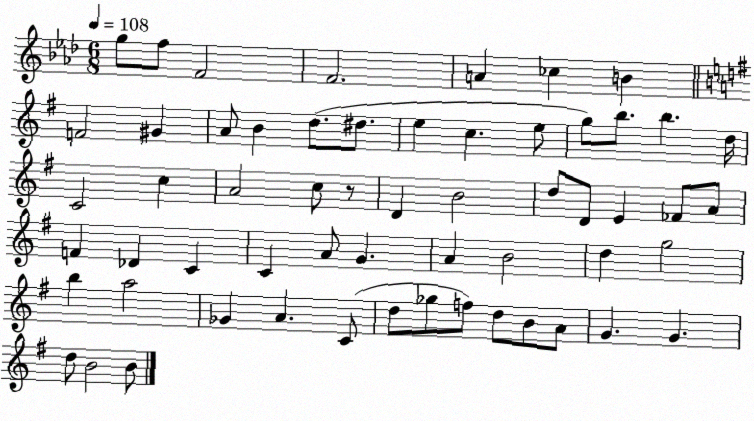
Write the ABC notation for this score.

X:1
T:
M:6/8
L:1/8
Q:1/4=108
K:Ab
g f F4 | F6 | =A2 _c2 =B2 ||
K:Em
=F4 ^G2 | A B2 (d3/2 ^d3/2 | e2 c3 e | g) b3/2 b3 d/2 |
C4 c2 | A4 c z | D2 B4 | d D E2 _F A |
=F2 _D2 C2 | C2 A G3 | A2 B4 | d2 g4 |
b2 a4 | _G2 A3 (C | d _g =f) d B A | G3 G3 |
d B4 B |]